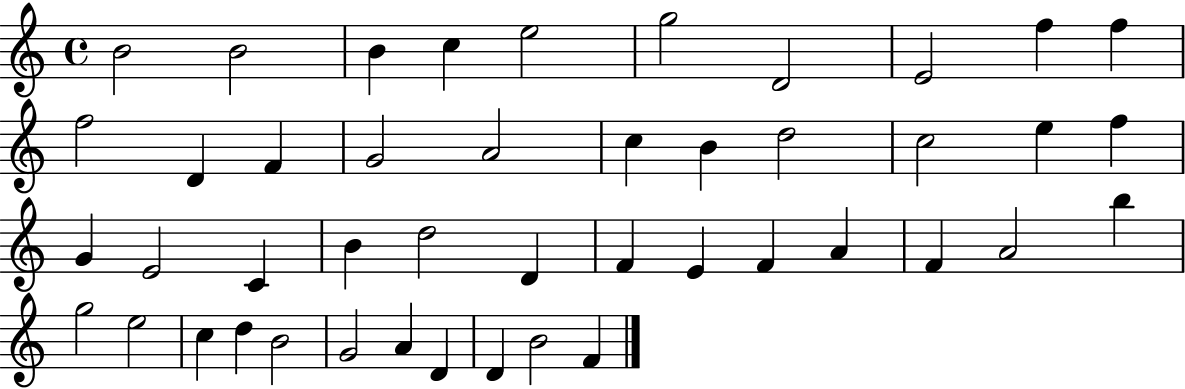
{
  \clef treble
  \time 4/4
  \defaultTimeSignature
  \key c \major
  b'2 b'2 | b'4 c''4 e''2 | g''2 d'2 | e'2 f''4 f''4 | \break f''2 d'4 f'4 | g'2 a'2 | c''4 b'4 d''2 | c''2 e''4 f''4 | \break g'4 e'2 c'4 | b'4 d''2 d'4 | f'4 e'4 f'4 a'4 | f'4 a'2 b''4 | \break g''2 e''2 | c''4 d''4 b'2 | g'2 a'4 d'4 | d'4 b'2 f'4 | \break \bar "|."
}